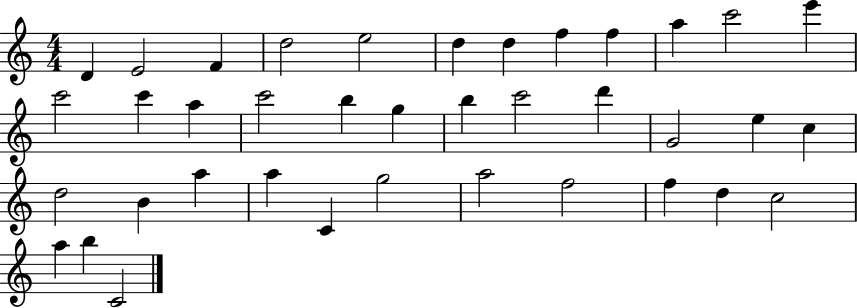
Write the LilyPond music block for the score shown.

{
  \clef treble
  \numericTimeSignature
  \time 4/4
  \key c \major
  d'4 e'2 f'4 | d''2 e''2 | d''4 d''4 f''4 f''4 | a''4 c'''2 e'''4 | \break c'''2 c'''4 a''4 | c'''2 b''4 g''4 | b''4 c'''2 d'''4 | g'2 e''4 c''4 | \break d''2 b'4 a''4 | a''4 c'4 g''2 | a''2 f''2 | f''4 d''4 c''2 | \break a''4 b''4 c'2 | \bar "|."
}